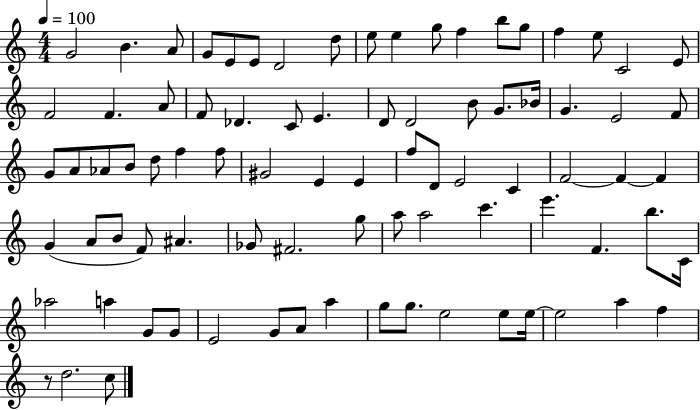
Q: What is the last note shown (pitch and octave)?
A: C5